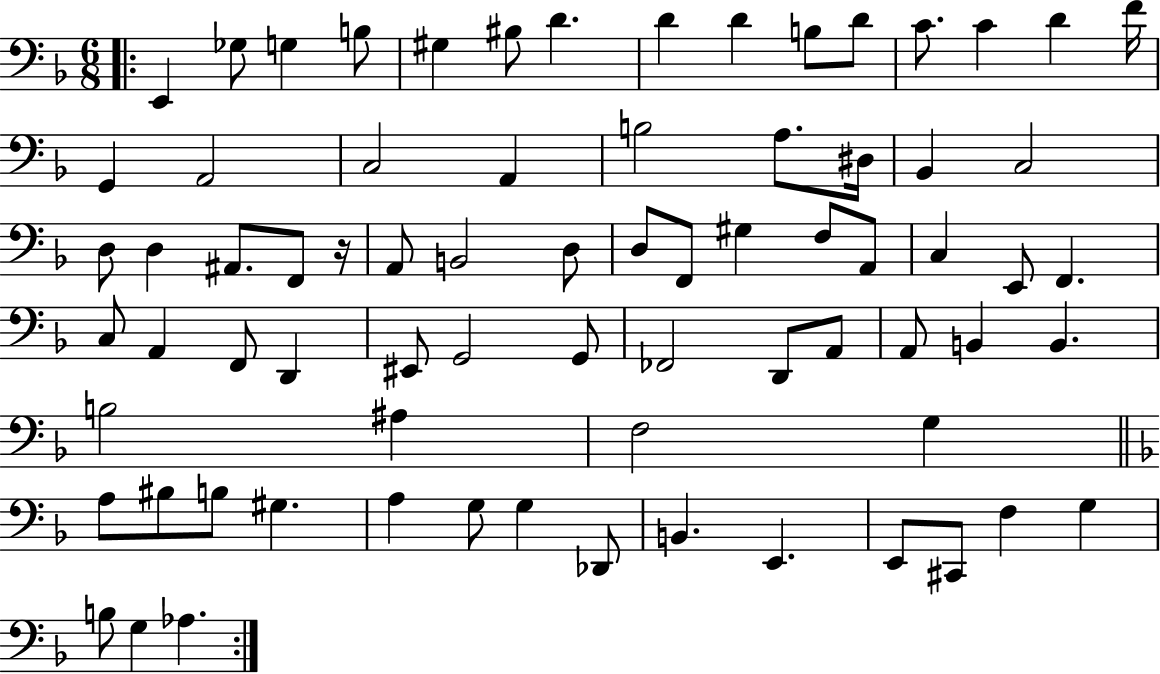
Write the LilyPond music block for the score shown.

{
  \clef bass
  \numericTimeSignature
  \time 6/8
  \key f \major
  \repeat volta 2 { \bar ".|:" e,4 ges8 g4 b8 | gis4 bis8 d'4. | d'4 d'4 b8 d'8 | c'8. c'4 d'4 f'16 | \break g,4 a,2 | c2 a,4 | b2 a8. dis16 | bes,4 c2 | \break d8 d4 ais,8. f,8 r16 | a,8 b,2 d8 | d8 f,8 gis4 f8 a,8 | c4 e,8 f,4. | \break c8 a,4 f,8 d,4 | eis,8 g,2 g,8 | fes,2 d,8 a,8 | a,8 b,4 b,4. | \break b2 ais4 | f2 g4 | \bar "||" \break \key f \major a8 bis8 b8 gis4. | a4 g8 g4 des,8 | b,4. e,4. | e,8 cis,8 f4 g4 | \break b8 g4 aes4. | }
}